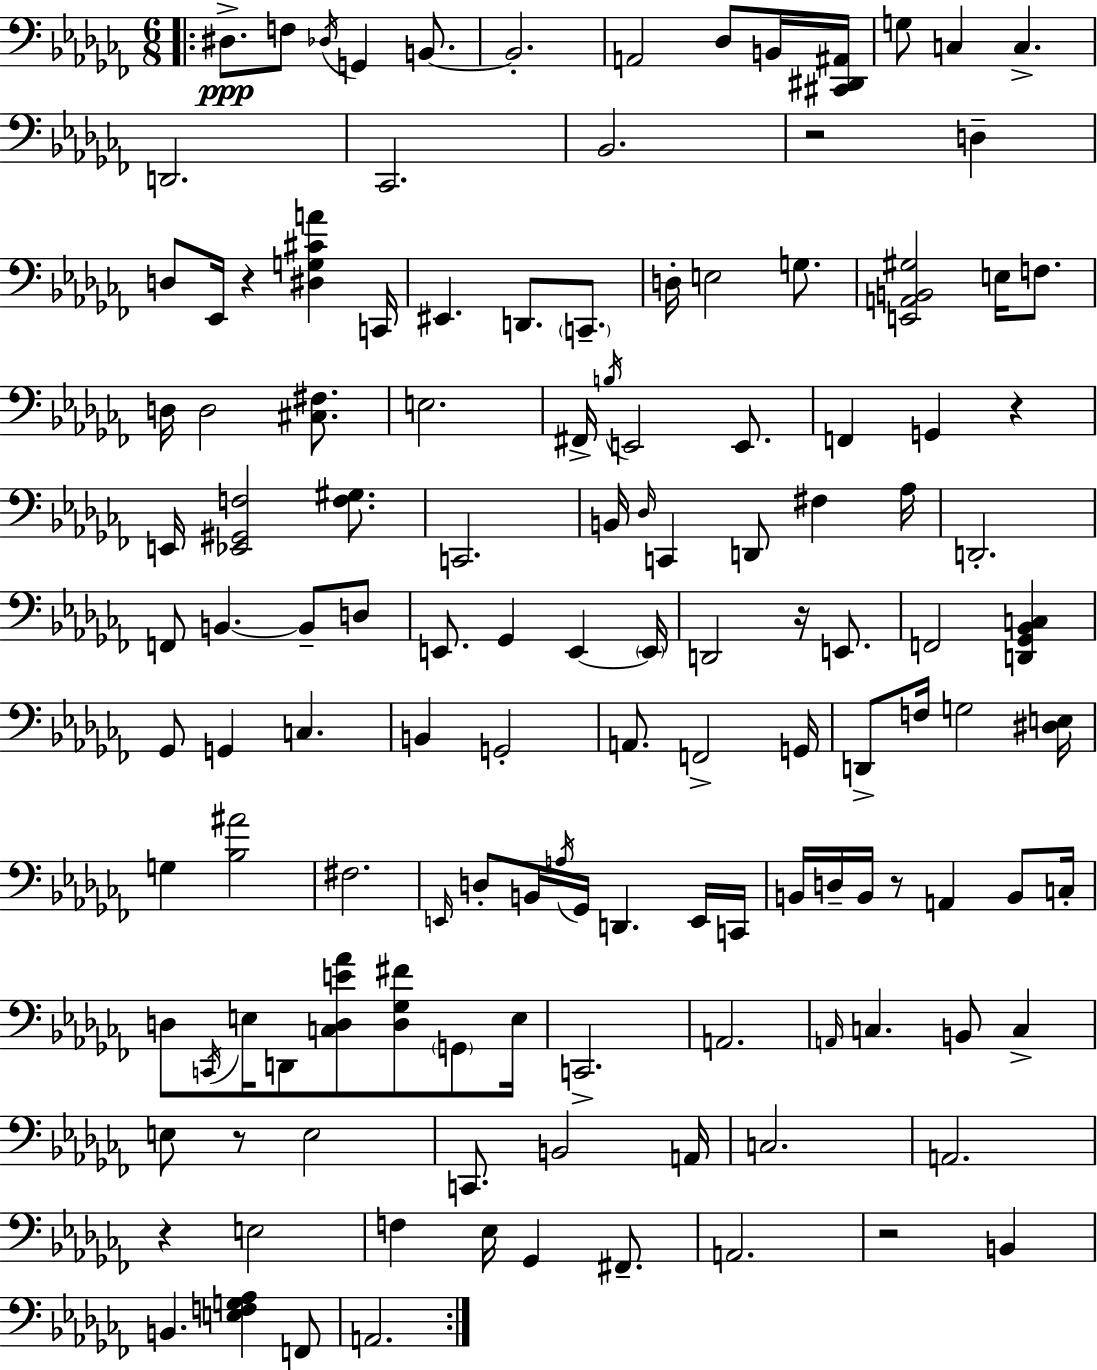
D#3/e. F3/e {Db3/s} G2/q B2/e. B2/h. A2/h Db3/e B2/s [C#2,D#2,A#2]/s G3/e C3/q C3/q. D2/h. Cb2/h. Bb2/h. R/h D3/q D3/e Eb2/s R/q [D#3,G3,C#4,A4]/q C2/s E#2/q. D2/e. C2/e. D3/s E3/h G3/e. [E2,A2,B2,G#3]/h E3/s F3/e. D3/s D3/h [C#3,F#3]/e. E3/h. F#2/s {B3/s} E2/h E2/e. F2/q G2/q R/q E2/s [Eb2,G#2,F3]/h [F3,G#3]/e. C2/h. B2/s {Db3/s} C2/q D2/e F#3/q Ab3/s D2/h. F2/e B2/q. B2/e D3/e E2/e. Gb2/q E2/q E2/s D2/h R/s E2/e. F2/h [D2,Gb2,Bb2,C3]/q Gb2/e G2/q C3/q. B2/q G2/h A2/e. F2/h G2/s D2/e F3/s G3/h [D#3,E3]/s G3/q [Bb3,A#4]/h F#3/h. {E2/s} D3/e B2/s {A3/s} Gb2/s D2/q. E2/s C2/s B2/s D3/s B2/s R/e A2/q B2/e C3/s D3/e {C2/s} E3/s D2/e [C3,D3,E4,Ab4]/e [D3,Gb3,F#4]/e G2/e E3/s C2/h. A2/h. {A2/s} C3/q. B2/e C3/q E3/e R/e E3/h C2/e. B2/h A2/s C3/h. A2/h. R/q E3/h F3/q Eb3/s Gb2/q F#2/e. A2/h. R/h B2/q B2/q. [E3,F3,G3,Ab3]/q F2/e A2/h.